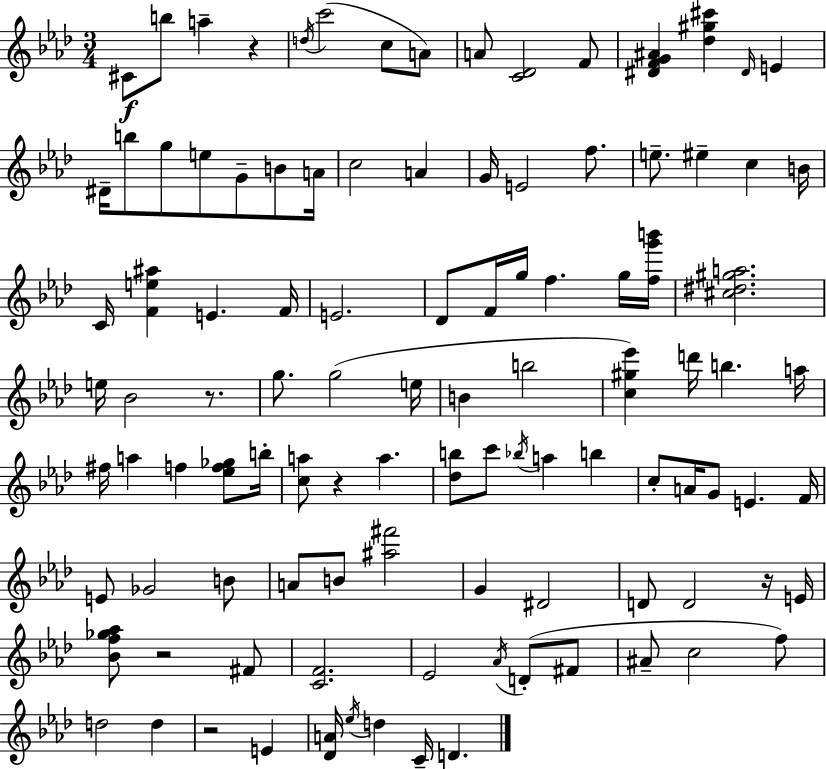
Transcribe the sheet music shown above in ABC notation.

X:1
T:
M:3/4
L:1/8
K:Ab
!f!^C =b !tenuto!=a2 z2 | {/=d/2} (c'4 c =A) | =A [CD]4 F | [^DFG^A]2 [_d^g^c']2 {^D/2} =E2 |
!tenuto!^D/2 =b g =e !tenuto!G =B =A/2 | c4 =A2 | G/2 =E4 f3/2 | !tenuto!=e3/2 !tenuto!^e2 c2 =B/2 |
C/2 [F=e^a]2 =E3 F/2 | =E6 | D F/2 g/2 f3 g/2 [fg'=b']/2 | [^c^d^g=a]6 |
=e/2 B4 z3/2 | g3/2 (g4 =e/2 | =B2 =b4 | [c^ge']2) =d'/2 =b3 =a/2 |
^f/2 =a2 =f2 [e=f_g] .=b/2 | [c=a] z2 =a3 | [d=b] c' {/_b/2} =a2 =b2 | .c =A/2 G =E3 F/2 |
=E _G4 =B | =A =B [^a^f']4 | G2 ^D4 | =D =D4 z/2 =E/2 |
[Bf_ga] z4 ^F | [CF]6 | E4 {/A/2} (.=D ^F | !tenuto!^A c4 f) |
=d4 =d2 | z4 =E2 | [D=A]/2 {/e/2} =d2 !tenuto!C/2 =D3 |]